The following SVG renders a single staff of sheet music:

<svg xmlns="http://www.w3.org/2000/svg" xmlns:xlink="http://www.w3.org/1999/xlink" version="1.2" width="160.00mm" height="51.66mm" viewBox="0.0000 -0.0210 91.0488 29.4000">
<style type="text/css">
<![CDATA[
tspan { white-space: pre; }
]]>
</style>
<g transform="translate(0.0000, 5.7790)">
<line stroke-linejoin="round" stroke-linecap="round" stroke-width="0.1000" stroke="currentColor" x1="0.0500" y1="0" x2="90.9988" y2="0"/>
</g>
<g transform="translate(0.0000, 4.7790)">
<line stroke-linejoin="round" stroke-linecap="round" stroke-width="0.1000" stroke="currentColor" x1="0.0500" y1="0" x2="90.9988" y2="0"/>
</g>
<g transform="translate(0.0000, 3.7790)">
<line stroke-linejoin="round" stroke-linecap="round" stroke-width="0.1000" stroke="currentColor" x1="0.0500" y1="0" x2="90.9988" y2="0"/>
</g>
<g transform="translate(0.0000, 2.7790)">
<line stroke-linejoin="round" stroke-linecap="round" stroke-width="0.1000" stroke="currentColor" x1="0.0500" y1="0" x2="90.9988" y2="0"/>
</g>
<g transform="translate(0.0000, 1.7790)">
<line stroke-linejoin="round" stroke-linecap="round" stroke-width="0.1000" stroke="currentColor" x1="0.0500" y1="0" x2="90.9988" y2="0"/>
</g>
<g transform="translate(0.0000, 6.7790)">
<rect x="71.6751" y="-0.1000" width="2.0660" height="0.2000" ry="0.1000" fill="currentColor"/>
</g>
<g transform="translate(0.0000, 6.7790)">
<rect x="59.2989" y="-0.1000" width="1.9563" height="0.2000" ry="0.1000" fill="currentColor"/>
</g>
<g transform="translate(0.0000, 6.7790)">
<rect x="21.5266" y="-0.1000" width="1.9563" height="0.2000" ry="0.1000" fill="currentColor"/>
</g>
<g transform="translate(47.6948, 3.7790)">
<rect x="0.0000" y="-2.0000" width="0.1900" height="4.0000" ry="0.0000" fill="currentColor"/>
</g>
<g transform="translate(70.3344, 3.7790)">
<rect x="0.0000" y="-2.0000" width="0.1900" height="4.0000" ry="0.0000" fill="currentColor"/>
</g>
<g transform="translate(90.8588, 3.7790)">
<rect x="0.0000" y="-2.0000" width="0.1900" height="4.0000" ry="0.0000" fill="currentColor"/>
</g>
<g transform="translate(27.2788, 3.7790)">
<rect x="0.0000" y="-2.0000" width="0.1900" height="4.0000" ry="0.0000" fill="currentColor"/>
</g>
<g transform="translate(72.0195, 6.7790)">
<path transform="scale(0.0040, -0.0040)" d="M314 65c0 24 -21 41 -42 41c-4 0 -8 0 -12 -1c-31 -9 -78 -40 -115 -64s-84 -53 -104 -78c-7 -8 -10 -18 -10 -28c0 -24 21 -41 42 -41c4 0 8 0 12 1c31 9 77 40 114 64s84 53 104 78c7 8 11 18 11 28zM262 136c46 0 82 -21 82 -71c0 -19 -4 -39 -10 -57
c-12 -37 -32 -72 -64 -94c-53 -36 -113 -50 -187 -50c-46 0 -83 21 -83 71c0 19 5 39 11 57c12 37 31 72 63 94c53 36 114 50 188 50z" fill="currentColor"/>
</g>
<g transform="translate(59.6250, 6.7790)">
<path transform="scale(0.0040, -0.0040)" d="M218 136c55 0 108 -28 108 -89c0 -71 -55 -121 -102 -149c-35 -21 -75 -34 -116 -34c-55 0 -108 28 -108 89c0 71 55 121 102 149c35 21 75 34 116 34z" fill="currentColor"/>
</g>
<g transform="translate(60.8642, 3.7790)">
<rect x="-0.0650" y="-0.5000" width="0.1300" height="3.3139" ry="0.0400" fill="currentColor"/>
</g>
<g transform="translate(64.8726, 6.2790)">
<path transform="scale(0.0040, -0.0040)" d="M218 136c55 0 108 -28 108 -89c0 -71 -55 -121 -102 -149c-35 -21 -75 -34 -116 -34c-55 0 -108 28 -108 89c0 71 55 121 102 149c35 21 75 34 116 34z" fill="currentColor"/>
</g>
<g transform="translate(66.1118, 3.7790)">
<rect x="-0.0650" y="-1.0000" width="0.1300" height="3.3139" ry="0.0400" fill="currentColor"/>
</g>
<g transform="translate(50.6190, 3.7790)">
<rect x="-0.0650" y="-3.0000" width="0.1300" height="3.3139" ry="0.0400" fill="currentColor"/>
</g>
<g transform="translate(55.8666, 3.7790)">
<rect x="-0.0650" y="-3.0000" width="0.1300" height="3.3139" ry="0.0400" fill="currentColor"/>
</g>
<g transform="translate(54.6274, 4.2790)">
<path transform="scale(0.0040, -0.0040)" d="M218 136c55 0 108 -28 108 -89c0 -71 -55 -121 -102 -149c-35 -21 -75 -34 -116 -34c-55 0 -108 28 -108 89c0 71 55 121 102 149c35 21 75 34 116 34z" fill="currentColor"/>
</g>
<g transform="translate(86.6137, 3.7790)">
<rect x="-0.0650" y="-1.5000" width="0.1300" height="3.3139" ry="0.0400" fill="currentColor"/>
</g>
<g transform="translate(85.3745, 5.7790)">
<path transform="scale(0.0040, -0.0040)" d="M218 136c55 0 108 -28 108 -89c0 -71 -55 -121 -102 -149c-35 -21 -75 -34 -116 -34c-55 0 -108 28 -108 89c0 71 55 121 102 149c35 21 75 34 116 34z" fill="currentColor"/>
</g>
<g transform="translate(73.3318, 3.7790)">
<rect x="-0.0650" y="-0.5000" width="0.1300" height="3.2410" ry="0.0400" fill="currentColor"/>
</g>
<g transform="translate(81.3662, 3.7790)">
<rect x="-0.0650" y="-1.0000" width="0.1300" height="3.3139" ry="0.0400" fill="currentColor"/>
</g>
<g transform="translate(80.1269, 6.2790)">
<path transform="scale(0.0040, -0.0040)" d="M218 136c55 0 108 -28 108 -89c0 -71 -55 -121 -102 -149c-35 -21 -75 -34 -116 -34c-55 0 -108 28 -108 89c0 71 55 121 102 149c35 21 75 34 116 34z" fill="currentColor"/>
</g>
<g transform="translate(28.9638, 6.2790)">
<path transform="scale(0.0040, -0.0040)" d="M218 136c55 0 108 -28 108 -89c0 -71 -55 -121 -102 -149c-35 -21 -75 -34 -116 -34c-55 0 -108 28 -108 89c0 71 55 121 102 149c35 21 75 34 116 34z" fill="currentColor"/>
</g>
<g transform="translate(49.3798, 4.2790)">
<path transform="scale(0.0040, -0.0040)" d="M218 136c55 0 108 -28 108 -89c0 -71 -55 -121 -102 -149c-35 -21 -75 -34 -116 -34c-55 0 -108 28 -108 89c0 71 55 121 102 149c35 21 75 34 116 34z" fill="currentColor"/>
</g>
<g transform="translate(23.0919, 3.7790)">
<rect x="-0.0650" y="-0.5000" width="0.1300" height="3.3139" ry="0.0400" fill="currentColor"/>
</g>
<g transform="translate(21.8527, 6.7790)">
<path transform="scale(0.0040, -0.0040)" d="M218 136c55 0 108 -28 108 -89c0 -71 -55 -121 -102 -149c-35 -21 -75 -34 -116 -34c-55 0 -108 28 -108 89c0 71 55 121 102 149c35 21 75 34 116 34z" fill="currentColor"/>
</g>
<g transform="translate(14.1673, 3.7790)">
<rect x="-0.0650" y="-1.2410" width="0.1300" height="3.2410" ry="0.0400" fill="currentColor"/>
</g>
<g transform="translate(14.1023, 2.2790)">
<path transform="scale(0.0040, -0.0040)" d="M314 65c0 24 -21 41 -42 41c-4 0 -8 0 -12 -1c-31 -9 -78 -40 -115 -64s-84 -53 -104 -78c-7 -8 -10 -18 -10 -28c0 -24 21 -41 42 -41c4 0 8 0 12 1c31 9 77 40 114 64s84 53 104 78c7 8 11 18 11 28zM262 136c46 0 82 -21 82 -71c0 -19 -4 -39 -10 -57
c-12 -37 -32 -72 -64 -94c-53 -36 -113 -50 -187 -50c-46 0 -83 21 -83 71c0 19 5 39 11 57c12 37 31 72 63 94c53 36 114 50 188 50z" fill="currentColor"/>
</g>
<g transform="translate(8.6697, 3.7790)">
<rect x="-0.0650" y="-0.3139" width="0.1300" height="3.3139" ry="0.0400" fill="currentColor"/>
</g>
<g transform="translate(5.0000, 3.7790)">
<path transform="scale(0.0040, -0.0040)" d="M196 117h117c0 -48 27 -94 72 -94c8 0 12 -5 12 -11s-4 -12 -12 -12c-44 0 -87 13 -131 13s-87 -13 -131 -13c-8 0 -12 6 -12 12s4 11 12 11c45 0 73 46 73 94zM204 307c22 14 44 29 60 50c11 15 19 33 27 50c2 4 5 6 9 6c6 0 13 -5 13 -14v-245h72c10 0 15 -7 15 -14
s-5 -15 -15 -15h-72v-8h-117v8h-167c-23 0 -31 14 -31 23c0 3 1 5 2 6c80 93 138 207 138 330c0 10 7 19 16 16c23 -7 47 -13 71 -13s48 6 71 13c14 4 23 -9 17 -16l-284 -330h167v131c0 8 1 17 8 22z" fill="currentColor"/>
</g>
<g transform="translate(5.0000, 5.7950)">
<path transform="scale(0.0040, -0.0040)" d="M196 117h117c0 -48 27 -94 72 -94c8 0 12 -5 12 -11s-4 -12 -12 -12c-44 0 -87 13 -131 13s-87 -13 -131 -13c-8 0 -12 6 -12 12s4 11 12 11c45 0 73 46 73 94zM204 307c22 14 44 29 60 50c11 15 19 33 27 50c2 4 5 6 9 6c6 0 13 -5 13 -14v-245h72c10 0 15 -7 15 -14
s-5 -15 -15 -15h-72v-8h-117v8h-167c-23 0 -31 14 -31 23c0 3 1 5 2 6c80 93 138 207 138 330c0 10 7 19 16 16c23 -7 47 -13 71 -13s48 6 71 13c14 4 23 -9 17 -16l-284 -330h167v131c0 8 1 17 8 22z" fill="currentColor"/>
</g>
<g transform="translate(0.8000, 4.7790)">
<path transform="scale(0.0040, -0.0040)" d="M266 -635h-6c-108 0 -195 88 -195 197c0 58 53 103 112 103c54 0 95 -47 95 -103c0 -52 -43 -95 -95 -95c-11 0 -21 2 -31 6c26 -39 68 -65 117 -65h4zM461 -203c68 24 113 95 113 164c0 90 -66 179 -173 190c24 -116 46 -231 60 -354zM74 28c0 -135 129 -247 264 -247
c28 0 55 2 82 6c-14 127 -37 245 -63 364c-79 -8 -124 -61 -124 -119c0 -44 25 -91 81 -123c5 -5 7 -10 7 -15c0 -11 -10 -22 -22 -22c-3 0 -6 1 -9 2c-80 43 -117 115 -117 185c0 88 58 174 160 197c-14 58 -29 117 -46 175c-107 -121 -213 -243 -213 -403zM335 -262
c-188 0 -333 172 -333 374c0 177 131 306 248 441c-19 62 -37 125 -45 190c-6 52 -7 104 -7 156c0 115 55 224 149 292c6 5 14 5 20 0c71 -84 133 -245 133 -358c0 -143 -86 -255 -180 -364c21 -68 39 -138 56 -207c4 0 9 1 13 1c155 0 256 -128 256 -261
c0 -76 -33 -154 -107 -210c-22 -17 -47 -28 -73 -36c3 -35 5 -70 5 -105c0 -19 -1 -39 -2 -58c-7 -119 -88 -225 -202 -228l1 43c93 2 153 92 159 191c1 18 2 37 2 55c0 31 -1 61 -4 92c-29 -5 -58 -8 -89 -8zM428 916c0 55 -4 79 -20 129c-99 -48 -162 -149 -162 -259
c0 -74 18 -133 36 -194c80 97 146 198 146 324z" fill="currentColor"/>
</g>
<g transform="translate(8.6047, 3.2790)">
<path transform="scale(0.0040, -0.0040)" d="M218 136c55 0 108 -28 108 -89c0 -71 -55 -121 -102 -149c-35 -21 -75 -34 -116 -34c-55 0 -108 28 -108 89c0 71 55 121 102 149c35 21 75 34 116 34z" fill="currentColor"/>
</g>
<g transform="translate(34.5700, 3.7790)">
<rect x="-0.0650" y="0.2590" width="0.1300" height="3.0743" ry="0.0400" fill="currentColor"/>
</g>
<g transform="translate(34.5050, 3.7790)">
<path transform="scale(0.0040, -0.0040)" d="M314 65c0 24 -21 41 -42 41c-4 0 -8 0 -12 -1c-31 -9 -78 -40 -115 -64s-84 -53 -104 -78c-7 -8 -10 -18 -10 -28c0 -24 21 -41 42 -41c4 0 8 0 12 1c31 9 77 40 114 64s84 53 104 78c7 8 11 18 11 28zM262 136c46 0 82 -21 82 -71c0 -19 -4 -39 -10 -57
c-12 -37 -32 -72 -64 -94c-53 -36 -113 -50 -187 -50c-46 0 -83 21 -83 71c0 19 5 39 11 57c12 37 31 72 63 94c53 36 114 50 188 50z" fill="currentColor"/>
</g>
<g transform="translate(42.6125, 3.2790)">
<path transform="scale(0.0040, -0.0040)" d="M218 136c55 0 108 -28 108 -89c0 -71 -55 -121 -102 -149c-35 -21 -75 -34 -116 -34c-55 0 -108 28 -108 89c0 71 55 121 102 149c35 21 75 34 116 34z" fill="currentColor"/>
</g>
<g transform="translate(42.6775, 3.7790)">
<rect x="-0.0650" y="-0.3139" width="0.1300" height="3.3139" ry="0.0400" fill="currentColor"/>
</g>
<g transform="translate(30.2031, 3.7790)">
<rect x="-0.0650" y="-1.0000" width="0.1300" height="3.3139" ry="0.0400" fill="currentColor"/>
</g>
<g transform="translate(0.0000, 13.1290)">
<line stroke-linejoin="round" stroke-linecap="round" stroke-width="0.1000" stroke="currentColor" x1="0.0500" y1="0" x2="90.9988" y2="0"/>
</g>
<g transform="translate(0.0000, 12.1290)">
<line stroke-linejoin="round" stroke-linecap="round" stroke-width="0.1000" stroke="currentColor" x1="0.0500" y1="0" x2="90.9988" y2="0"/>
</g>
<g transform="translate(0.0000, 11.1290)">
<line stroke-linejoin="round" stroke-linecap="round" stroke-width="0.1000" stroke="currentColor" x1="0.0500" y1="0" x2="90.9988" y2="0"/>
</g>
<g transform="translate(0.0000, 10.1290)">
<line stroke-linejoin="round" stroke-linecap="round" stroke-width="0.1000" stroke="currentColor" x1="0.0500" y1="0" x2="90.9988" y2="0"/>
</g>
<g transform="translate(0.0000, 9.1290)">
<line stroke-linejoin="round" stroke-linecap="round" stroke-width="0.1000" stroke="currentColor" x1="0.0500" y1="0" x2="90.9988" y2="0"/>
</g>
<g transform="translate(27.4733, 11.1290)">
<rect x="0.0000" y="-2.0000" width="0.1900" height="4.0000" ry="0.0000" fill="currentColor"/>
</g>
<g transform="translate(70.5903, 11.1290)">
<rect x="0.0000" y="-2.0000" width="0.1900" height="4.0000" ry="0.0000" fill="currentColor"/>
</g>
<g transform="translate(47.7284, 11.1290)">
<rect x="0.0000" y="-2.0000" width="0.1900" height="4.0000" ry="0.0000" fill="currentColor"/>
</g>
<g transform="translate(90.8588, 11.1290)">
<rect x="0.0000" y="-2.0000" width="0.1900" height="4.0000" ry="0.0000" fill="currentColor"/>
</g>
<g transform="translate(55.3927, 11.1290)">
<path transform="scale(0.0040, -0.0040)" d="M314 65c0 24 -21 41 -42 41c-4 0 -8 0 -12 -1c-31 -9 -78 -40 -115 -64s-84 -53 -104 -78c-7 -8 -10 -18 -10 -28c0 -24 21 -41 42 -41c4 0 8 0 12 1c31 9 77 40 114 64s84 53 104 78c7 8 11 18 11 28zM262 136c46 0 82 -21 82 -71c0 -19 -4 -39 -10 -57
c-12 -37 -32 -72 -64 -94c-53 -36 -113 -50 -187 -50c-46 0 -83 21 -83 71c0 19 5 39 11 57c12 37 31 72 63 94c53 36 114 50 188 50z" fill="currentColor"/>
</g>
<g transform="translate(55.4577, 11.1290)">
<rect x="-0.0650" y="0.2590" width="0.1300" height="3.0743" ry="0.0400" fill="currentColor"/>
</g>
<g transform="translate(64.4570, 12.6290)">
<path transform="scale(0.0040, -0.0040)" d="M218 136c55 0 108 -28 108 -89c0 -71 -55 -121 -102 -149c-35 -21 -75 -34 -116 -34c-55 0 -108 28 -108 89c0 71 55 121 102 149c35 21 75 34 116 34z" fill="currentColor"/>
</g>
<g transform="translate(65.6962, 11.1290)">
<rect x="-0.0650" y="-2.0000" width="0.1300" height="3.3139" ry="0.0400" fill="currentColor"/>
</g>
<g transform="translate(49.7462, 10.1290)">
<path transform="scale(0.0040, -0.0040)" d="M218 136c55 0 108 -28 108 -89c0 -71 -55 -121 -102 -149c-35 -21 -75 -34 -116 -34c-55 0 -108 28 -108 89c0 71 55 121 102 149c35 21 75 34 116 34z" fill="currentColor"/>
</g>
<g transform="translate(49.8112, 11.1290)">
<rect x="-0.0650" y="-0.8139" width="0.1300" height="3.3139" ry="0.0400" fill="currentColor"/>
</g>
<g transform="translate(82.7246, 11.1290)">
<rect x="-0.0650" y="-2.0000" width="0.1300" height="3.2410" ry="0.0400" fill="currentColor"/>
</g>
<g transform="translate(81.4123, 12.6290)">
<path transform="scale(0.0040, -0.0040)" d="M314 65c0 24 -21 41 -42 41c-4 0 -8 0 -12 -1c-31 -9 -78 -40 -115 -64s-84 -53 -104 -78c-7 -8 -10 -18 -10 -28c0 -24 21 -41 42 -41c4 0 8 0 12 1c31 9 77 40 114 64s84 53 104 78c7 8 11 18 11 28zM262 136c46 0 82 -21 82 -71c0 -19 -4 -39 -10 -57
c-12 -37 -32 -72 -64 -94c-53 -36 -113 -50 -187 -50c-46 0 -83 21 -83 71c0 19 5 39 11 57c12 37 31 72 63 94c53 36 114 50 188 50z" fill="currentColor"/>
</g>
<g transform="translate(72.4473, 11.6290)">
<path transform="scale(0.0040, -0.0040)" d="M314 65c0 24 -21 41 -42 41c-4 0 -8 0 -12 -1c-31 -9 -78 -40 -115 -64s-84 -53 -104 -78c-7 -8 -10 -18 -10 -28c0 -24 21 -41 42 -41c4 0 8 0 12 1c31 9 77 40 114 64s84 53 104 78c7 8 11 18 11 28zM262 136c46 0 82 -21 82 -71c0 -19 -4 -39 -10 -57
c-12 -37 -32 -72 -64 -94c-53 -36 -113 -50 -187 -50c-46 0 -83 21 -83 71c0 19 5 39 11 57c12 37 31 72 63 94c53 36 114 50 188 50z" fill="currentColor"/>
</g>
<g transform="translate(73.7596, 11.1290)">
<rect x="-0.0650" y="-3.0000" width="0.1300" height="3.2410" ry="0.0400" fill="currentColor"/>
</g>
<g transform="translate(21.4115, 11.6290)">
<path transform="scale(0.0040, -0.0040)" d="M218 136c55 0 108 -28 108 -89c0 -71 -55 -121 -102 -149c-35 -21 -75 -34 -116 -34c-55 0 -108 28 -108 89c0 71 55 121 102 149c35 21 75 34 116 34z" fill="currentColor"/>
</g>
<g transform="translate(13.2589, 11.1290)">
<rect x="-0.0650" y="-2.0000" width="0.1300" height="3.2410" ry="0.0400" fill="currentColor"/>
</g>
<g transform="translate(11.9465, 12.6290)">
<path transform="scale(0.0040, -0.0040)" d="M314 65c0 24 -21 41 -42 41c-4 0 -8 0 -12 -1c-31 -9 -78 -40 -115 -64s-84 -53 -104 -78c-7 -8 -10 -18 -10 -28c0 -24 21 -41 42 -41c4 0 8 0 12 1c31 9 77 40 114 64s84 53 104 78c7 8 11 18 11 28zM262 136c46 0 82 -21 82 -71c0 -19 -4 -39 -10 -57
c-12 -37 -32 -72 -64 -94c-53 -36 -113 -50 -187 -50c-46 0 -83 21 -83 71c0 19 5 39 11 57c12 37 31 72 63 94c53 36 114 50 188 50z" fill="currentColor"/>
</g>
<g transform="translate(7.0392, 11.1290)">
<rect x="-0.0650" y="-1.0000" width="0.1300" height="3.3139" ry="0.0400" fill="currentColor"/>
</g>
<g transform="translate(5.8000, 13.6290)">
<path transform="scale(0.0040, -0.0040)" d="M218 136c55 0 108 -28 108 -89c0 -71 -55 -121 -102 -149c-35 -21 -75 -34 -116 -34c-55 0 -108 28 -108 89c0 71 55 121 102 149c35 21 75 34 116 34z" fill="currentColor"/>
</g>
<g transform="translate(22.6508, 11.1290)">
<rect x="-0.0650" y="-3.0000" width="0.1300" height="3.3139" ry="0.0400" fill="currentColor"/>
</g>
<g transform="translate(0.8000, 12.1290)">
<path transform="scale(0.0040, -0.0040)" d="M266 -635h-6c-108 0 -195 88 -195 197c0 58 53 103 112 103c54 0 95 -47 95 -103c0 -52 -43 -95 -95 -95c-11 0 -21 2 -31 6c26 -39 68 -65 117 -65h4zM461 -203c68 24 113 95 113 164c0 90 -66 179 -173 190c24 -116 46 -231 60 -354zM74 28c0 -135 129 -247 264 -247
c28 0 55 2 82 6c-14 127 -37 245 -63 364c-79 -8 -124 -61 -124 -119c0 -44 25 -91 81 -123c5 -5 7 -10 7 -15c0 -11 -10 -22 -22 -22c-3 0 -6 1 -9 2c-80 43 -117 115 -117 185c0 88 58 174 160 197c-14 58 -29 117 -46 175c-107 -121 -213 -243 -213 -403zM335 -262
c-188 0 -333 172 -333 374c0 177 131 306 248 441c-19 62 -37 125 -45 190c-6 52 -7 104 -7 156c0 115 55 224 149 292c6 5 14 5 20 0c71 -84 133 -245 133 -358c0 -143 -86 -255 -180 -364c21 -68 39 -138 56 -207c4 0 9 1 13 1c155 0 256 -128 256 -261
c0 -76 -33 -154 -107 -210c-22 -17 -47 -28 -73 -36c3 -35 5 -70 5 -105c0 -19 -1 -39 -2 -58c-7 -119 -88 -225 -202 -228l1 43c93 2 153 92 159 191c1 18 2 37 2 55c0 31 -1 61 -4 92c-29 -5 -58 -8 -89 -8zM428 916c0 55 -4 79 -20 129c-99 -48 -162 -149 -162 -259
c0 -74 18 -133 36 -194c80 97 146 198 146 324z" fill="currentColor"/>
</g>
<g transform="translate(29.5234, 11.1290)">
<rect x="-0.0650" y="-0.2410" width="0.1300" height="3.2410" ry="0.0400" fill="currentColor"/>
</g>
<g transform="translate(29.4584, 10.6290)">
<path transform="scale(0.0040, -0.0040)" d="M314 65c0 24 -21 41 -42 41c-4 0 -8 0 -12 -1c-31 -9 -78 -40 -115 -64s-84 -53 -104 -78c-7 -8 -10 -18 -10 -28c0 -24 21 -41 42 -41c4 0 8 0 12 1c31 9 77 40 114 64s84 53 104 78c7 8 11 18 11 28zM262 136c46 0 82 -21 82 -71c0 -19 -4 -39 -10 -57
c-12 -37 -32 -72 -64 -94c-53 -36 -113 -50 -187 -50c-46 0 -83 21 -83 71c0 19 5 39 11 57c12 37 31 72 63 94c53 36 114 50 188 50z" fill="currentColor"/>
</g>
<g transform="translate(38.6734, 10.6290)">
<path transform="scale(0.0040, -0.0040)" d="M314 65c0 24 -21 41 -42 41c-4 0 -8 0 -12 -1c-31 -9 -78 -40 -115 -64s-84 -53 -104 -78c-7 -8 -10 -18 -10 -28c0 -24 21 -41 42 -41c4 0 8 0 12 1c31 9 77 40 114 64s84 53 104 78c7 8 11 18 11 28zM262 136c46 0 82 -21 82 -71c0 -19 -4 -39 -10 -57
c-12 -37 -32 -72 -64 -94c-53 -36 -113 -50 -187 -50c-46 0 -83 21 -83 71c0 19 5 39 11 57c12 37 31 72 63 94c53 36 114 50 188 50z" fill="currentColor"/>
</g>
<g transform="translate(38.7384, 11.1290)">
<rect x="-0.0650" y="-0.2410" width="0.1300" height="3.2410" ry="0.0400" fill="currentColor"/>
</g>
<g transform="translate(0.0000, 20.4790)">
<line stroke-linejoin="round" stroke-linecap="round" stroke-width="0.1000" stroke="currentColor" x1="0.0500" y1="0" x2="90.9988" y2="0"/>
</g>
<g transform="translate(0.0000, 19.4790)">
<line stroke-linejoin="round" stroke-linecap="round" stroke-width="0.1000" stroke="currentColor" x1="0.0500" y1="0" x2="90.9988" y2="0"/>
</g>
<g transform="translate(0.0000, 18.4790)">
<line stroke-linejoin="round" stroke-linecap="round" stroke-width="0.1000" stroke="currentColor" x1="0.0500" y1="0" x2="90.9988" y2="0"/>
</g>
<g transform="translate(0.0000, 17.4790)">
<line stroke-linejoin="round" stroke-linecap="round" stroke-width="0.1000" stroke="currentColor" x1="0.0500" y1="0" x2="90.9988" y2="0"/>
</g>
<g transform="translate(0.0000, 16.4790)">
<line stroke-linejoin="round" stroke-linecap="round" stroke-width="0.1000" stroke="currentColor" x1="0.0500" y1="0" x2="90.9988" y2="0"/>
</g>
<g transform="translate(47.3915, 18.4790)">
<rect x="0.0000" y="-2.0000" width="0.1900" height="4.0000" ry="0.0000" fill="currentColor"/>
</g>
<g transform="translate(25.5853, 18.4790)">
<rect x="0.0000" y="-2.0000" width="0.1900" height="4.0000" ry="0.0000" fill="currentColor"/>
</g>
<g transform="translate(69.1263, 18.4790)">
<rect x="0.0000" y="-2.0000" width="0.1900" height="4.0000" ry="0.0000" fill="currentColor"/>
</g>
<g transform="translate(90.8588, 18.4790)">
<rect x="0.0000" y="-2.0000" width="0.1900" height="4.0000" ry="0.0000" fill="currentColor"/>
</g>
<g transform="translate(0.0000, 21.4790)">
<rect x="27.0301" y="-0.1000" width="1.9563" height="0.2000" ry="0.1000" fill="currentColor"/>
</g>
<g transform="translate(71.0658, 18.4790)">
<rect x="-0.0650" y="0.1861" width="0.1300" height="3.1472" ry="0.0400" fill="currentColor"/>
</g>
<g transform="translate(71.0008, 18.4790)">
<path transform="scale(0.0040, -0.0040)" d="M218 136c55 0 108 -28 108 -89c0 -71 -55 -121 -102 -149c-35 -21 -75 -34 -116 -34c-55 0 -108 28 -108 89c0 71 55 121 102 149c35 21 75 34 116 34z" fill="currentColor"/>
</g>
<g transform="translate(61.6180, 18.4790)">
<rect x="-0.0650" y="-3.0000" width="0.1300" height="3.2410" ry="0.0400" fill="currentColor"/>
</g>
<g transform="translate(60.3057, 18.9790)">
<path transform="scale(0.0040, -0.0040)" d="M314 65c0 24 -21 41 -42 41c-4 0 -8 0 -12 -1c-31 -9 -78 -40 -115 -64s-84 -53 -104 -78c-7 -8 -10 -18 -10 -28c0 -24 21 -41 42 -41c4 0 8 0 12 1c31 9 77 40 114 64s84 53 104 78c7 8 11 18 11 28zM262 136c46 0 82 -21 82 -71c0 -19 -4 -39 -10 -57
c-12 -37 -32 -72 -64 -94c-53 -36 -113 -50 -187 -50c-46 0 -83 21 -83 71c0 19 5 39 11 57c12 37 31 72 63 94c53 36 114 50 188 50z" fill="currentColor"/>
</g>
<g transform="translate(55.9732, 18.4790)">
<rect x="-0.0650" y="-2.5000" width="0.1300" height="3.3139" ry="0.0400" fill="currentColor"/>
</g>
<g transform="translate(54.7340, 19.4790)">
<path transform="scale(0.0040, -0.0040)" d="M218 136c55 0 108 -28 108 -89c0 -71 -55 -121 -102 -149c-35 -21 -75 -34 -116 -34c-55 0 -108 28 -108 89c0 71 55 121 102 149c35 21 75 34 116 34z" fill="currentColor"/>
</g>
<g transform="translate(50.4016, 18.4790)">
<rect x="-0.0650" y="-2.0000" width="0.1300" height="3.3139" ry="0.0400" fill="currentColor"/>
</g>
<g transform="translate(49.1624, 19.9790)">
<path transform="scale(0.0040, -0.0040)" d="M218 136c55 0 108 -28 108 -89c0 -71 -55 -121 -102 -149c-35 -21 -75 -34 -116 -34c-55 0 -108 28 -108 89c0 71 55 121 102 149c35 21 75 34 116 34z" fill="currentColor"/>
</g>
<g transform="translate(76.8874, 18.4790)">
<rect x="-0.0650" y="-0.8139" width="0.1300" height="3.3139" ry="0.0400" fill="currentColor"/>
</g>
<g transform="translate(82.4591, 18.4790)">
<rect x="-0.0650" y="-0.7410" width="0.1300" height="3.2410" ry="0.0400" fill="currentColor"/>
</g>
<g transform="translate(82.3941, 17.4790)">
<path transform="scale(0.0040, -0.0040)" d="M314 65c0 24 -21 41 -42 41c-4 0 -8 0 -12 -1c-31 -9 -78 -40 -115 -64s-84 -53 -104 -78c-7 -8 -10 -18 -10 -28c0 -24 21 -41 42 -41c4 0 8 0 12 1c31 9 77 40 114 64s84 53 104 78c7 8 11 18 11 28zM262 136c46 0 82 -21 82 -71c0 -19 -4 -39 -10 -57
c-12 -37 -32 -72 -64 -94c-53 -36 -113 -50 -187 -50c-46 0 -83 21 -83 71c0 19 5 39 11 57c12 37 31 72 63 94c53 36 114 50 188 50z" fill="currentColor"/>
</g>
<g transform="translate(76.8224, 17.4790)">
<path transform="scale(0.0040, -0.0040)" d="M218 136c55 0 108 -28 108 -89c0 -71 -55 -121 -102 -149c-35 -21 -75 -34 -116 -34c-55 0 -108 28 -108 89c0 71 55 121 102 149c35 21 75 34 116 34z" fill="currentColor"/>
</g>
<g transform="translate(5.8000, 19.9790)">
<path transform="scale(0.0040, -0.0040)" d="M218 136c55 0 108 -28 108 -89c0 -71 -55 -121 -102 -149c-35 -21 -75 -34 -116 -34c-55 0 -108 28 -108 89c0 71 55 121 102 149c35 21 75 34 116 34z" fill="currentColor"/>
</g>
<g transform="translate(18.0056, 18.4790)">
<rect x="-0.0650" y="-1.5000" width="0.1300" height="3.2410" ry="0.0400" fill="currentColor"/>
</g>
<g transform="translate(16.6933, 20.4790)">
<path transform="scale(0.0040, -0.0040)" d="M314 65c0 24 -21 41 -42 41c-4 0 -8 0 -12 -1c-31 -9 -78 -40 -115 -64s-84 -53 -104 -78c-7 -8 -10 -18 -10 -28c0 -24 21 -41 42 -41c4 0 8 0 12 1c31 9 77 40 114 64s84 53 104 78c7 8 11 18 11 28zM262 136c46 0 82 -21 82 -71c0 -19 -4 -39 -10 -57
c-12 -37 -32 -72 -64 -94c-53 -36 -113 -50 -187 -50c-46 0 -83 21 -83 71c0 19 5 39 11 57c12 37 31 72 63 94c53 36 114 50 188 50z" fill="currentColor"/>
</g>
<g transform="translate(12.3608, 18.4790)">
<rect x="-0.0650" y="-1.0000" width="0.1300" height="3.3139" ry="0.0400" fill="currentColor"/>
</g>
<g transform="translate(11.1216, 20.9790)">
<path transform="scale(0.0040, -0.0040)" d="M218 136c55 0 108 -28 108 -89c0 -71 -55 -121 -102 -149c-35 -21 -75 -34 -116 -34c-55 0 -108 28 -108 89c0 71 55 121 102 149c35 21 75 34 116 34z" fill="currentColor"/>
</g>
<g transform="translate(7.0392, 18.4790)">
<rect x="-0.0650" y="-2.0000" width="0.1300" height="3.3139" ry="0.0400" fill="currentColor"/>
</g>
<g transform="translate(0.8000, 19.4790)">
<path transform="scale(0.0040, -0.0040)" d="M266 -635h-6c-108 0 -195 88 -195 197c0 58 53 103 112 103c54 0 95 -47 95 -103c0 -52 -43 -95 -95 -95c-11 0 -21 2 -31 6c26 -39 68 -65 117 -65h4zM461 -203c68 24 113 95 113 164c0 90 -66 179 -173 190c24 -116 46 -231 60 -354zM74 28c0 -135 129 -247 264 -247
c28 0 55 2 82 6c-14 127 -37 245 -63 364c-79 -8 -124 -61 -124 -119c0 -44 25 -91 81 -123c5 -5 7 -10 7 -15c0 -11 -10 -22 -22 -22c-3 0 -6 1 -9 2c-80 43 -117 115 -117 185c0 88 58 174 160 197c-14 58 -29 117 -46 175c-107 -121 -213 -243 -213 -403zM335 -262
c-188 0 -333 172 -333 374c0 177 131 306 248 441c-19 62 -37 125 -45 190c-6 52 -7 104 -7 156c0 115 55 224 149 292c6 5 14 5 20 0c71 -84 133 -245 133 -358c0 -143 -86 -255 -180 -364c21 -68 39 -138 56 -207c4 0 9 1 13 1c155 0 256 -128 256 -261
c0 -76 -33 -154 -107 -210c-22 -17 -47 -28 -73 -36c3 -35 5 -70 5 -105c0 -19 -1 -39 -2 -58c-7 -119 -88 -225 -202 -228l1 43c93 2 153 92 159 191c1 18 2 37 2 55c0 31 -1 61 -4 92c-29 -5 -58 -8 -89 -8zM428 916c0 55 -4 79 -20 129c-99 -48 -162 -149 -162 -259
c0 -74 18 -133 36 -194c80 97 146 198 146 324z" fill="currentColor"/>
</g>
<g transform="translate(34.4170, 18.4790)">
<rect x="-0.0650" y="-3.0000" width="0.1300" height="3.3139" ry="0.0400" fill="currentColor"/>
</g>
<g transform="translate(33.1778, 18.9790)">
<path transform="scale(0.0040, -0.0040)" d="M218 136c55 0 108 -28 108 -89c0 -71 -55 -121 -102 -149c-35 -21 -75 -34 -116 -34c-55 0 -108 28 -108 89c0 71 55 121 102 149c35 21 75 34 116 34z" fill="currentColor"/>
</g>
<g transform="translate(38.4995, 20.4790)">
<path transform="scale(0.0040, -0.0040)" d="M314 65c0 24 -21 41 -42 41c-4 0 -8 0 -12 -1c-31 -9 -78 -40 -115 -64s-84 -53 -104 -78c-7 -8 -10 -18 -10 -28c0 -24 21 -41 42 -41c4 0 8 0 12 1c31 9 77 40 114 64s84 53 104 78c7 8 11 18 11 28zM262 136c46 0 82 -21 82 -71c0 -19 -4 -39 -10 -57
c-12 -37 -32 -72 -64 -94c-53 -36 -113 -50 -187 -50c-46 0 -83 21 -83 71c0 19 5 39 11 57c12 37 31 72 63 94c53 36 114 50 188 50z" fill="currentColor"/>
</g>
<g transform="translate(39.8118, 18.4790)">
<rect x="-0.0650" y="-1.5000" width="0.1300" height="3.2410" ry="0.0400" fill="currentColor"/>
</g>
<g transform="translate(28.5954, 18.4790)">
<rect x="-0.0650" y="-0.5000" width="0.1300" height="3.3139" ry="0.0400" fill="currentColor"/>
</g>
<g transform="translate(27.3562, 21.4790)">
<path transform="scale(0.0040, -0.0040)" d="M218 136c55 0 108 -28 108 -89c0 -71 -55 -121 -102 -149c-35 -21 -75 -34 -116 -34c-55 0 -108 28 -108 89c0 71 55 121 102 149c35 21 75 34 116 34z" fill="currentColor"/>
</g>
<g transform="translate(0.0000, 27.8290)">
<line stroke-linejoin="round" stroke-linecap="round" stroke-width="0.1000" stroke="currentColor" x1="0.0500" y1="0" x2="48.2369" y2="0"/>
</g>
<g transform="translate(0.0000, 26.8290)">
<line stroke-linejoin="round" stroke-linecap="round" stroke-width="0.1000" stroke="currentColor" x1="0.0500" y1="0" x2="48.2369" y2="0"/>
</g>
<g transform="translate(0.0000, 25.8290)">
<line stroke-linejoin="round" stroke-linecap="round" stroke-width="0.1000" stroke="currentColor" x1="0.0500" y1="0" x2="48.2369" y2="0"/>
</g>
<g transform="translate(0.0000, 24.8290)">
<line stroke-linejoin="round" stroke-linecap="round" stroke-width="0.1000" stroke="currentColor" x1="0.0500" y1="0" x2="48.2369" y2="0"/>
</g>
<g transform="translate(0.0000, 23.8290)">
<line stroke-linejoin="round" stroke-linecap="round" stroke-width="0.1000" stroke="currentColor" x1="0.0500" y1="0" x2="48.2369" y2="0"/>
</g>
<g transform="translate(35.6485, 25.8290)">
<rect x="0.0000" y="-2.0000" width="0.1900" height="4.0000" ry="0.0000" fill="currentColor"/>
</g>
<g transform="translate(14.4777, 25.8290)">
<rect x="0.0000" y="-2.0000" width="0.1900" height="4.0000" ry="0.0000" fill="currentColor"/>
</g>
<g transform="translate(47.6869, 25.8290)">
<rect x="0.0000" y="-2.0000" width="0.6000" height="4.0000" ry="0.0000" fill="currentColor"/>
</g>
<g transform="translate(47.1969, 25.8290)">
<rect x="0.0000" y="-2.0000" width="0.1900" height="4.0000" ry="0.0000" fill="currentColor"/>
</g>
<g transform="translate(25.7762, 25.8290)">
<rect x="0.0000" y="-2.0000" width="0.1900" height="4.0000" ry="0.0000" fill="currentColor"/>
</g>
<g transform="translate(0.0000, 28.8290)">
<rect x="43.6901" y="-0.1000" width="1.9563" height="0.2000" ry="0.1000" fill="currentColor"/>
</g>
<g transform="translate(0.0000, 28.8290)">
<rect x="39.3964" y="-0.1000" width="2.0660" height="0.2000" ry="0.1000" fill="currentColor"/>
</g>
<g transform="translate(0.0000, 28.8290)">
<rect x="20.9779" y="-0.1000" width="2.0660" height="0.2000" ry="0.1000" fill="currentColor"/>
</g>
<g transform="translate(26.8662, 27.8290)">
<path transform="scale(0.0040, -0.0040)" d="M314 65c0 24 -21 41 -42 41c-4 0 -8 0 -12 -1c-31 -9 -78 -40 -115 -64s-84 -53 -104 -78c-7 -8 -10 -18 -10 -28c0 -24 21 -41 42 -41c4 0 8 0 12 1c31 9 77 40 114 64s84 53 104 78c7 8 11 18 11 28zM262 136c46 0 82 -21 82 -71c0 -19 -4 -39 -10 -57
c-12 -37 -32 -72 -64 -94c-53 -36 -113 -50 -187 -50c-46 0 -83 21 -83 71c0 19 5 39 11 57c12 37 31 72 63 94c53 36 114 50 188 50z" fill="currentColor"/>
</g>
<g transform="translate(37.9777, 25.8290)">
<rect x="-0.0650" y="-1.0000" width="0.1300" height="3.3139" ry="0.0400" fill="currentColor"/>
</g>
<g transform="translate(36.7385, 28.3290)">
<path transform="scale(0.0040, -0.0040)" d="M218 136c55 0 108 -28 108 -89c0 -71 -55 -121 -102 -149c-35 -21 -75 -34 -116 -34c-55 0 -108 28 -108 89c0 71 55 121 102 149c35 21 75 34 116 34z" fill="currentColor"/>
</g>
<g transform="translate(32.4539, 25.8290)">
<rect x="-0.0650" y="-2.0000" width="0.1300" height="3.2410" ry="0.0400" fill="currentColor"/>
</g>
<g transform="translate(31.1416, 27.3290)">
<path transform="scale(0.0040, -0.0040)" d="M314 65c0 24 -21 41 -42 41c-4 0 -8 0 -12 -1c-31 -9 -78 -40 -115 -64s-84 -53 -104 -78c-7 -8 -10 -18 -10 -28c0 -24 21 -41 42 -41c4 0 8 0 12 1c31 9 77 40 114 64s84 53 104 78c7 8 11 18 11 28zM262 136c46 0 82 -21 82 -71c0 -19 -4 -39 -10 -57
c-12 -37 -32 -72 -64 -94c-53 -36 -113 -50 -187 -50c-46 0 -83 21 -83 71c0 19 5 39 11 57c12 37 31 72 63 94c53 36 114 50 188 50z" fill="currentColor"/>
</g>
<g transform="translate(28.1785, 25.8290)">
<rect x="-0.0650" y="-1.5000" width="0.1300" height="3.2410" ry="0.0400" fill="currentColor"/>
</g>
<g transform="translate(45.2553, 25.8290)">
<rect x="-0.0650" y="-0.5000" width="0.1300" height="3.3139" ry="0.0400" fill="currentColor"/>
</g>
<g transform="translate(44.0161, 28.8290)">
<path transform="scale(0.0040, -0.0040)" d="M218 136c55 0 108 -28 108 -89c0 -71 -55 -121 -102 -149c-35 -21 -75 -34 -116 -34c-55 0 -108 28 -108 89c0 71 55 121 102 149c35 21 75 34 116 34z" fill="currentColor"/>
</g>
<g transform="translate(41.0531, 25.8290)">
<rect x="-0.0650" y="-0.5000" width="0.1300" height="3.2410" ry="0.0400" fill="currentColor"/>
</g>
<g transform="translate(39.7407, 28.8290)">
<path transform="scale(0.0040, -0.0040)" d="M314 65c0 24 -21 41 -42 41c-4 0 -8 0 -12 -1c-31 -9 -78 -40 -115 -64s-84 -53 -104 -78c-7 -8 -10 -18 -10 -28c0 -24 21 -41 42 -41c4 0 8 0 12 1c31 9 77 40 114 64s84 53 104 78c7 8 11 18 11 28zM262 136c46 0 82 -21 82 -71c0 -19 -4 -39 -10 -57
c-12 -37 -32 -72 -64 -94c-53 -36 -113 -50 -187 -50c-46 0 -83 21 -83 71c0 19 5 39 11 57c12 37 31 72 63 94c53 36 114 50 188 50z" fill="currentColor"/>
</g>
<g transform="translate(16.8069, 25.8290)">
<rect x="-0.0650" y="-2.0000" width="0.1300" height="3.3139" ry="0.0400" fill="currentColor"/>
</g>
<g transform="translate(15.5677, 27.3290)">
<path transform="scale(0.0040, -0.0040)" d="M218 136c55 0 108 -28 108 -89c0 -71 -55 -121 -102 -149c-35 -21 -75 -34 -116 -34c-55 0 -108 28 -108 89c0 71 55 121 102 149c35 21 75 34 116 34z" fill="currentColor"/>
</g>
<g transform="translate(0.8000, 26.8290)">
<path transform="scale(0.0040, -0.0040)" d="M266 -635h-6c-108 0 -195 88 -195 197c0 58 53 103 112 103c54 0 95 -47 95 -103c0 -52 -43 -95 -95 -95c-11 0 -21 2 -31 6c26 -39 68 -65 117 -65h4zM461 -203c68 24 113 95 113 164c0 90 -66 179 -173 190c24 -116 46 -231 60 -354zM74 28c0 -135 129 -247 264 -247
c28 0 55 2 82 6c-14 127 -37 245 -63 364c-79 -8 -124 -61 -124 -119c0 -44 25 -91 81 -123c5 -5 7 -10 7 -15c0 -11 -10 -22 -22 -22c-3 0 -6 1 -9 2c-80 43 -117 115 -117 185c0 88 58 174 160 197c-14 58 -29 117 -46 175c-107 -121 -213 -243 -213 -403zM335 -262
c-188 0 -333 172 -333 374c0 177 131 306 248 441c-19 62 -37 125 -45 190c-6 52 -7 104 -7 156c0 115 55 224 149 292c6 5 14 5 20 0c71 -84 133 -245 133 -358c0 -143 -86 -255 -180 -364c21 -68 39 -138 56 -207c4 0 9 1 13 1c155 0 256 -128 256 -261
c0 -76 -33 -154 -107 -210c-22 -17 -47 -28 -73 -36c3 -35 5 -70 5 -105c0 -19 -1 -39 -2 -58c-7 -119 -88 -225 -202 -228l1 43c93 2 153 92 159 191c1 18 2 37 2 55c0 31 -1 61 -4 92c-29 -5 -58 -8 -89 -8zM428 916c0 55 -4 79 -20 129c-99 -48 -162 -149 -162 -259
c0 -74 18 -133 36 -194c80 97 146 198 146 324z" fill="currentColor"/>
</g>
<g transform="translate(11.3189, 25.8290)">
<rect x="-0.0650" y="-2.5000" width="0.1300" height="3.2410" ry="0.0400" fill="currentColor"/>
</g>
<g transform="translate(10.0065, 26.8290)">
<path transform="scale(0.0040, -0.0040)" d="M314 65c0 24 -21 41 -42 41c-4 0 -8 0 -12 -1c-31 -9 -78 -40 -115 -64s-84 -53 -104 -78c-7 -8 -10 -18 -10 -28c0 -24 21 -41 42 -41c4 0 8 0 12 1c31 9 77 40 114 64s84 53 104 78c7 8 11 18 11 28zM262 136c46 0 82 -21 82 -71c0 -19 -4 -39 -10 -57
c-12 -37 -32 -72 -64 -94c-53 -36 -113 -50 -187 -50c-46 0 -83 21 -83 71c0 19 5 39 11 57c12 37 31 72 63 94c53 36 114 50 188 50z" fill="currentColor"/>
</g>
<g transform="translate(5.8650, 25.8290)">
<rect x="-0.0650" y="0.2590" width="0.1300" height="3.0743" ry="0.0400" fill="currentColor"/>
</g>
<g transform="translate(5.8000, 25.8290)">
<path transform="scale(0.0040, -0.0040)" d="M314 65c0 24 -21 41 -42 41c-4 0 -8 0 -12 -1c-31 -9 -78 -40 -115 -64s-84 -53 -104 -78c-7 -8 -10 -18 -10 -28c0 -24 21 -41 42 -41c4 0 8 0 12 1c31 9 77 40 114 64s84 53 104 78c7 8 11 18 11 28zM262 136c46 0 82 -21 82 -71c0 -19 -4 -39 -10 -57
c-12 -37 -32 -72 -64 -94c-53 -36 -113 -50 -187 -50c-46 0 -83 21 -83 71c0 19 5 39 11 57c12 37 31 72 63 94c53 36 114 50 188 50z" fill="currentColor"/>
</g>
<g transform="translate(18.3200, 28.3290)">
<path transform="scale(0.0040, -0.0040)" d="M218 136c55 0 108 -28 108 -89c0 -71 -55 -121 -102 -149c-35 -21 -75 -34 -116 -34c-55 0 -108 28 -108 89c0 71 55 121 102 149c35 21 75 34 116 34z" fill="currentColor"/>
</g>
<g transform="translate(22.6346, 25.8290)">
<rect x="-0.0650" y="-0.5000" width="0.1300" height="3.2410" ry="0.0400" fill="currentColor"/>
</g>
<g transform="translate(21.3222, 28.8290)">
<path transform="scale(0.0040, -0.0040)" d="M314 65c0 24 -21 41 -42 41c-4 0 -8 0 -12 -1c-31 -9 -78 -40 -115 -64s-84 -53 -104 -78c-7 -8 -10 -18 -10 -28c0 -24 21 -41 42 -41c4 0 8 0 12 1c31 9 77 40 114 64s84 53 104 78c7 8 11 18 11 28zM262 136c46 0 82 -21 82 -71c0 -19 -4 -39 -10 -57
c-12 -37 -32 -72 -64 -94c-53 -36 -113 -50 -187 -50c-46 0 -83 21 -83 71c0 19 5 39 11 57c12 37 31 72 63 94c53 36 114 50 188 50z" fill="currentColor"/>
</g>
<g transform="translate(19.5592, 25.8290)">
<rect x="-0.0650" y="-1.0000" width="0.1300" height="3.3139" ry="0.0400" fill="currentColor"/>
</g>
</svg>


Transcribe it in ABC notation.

X:1
T:
M:4/4
L:1/8
K:C
c2 e4 C2 | D2 B4 c2 | A2 A2 C2 D2 | C4 D2 E2 |
D2 F4 A2 | c4 c4 | d2 B4 F2 | A4 F4 |
F2 D2 E4 | C2 A2 E4 | F2 G2 A4 | B2 d2 d4 |
B4 G4 | F2 D2 C4 | E4 F4 | D2 C4 C2 |]